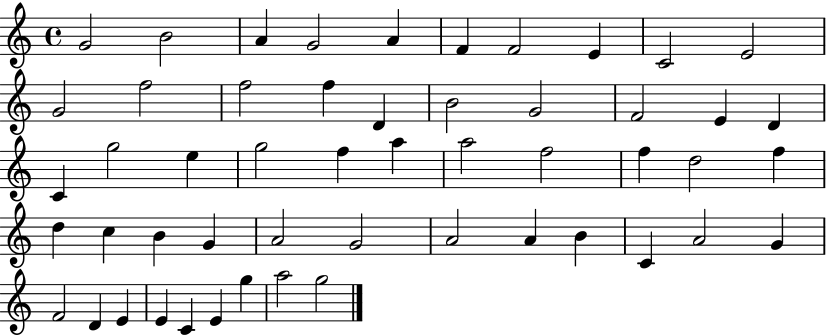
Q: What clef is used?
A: treble